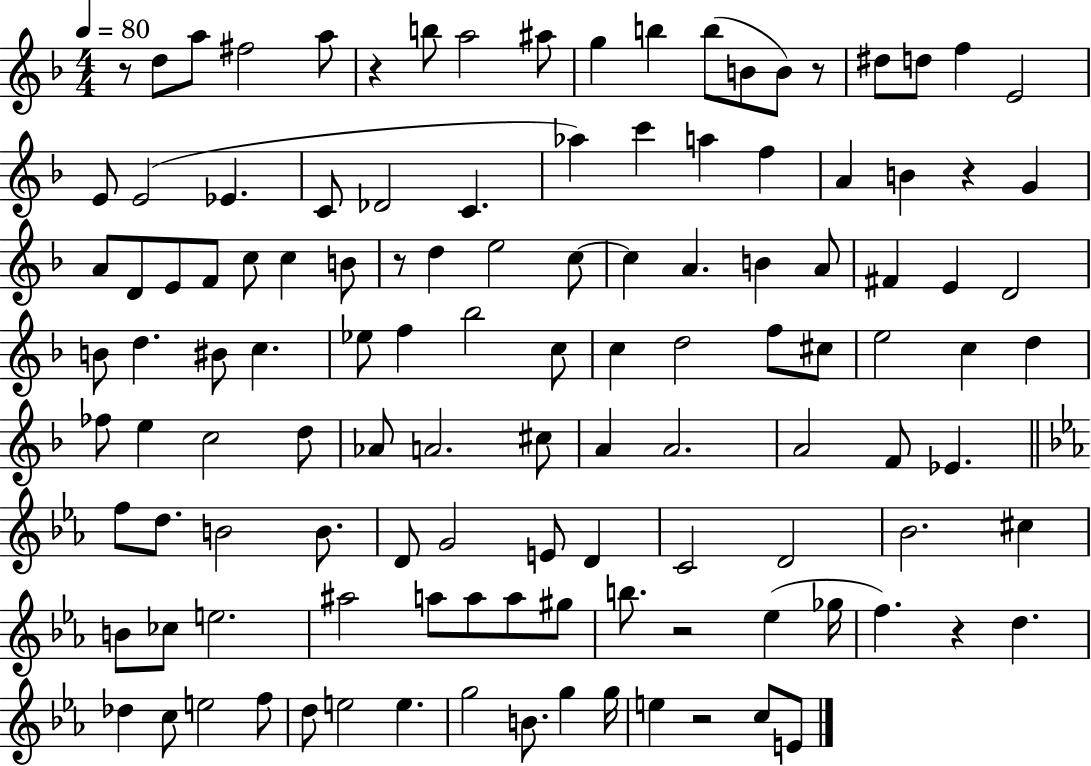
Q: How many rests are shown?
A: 8